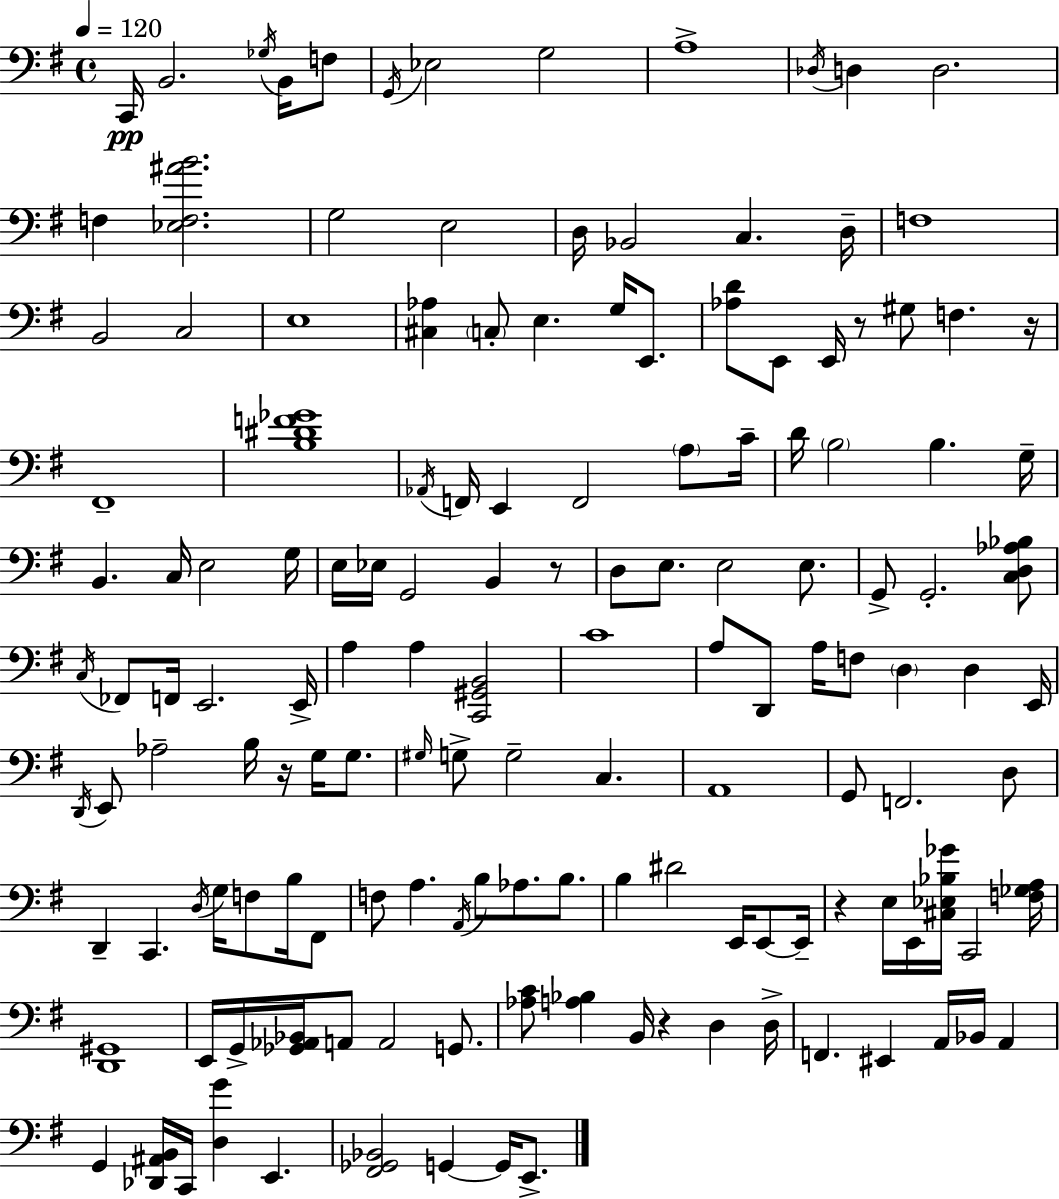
X:1
T:
M:C
L:1/8
Q:1/4=120
K:Em clef=bass
!pp!C,,/2 B,,6 {/_G,/2} B,,/2 =F, | {/G,,/2} _E,4 G,4 | !accent!A,8 | {/_D,/2} =D,2 =D,6 |
=F,2 [_E,=F,^AB]6 | G,4 E,4 | D,/2 _B,,4 C,3 !tenuto!D,/2 | =F,8 |
B,,4 C,4 | E,8 | [^C,_A,]2 .=C, E,3 G,/2 E,,3/2 | [_A,D] E,, E,,/2 z ^G, =F,3 z/2 |
!tenuto!F,,8 | [B,^D=F_G]8 | {/_A,,/2} =F,,/2 E,,2 =F,,4 =A, !tenuto!C/2 | D/2 B,4 B,3 !tenuto!G,/2 |
B,,3 C,/2 E,4 G,/2 | E,/2 _E,/2 G,,4 B,,2 z | D, E,3/2 E,4 E,3/2 | !accent!G,, .G,,6 [C,D,_A,_B,] |
{/C,/2} _F,, =F,,/2 E,,6 !accent!E,,/2 | A,2 A,2 [C,,^G,,B,,]4 | C8 | A, D,, A,/2 =F, D,2 D,2 E,,/2 |
{/D,,/2} E,, !tenuto!_A,4 B,/2 z/2 G,/2 G,3/2 | {^G,/2} !accent!=G, !tenuto!=G,4 C,3 | A,,8 | G,, =F,,6 D, |
!tenuto!D,,2 C,,3 {/D,/2} G,/2 =F, B,/2 ^F,, | =F, A,3 {/A,,/2} B, _A,3/2 B,3/2 | B,2 ^D4 E,,/2 E,,- !tenuto!E,,/2 | z2 E,/2 E,,/2 [^C,_E,_B,_G]/2 =C,,4 [=F,_G,A,]/2 |
[D,,^G,,]8 | E,,/2 !accent!G,,/2 [_G,,_A,,_B,,]/2 =A,, =A,,4 =G,,3/2 | [_A,C] [=A,_B,]2 =B,,/2 z2 D,2 !accent!D,/2 | =F,,3 ^E,,2 A,,/2 _B,,/2 A,,2 |
G,,2 [_D,,^A,,B,,]/2 C,,/2 [=D,G]2 E,,3 | [F,,_G,,_B,,]4 =G,,2- =G,,/2 !accent!E,,3/2 |]